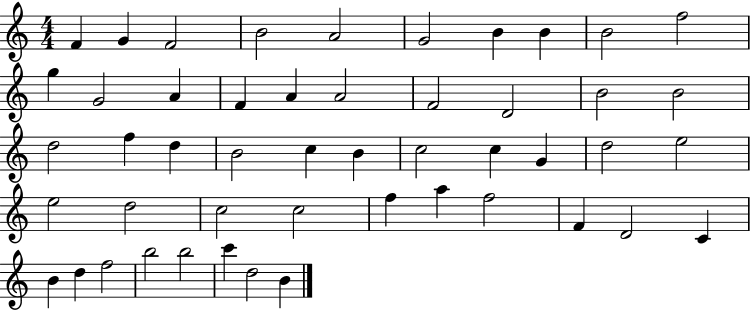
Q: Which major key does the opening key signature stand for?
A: C major